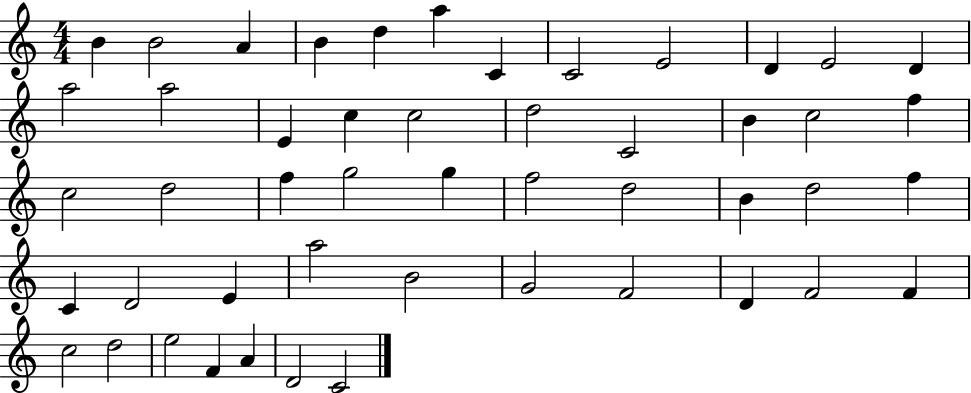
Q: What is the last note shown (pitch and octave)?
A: C4